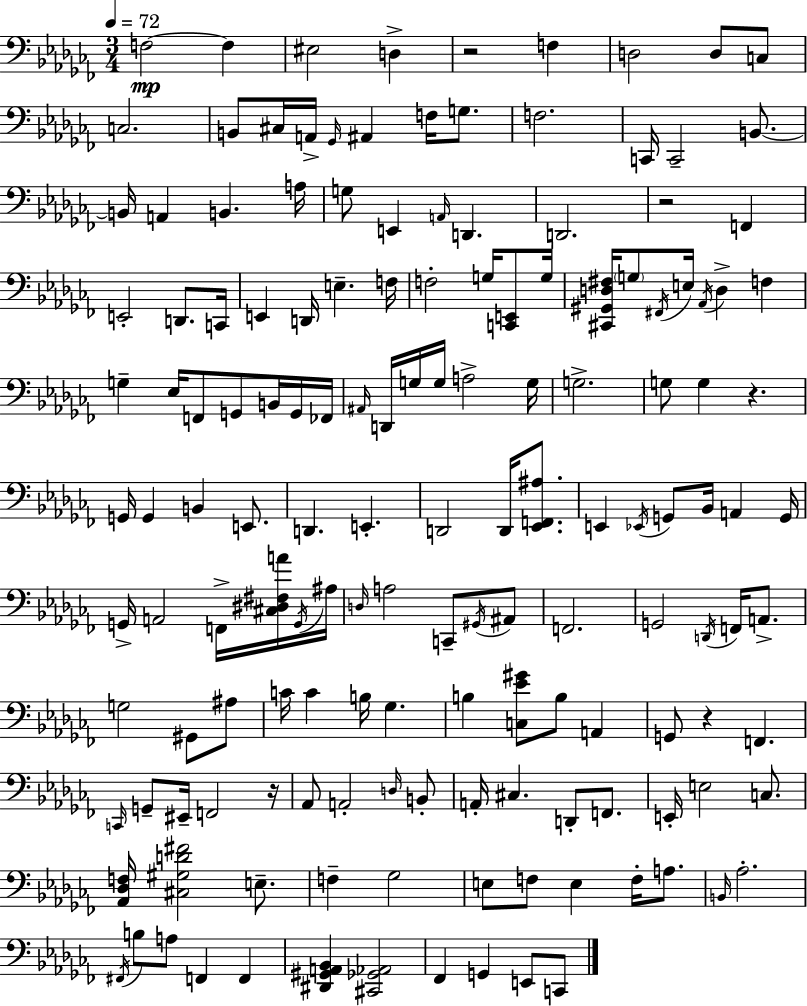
F3/h F3/q E#3/h D3/q R/h F3/q D3/h D3/e C3/e C3/h. B2/e C#3/s A2/s {Gb2/s} A#2/q F3/s G3/e. F3/h. C2/s C2/h B2/e. B2/s A2/q B2/q. A3/s G3/e E2/q {A2/s} D2/q. D2/h. R/h F2/q E2/h D2/e. C2/s E2/q D2/s E3/q. F3/s F3/h G3/s [C2,E2]/e G3/s [C#2,G#2,D3,F#3]/s G3/e {F#2/s} E3/s {Ab2/s} D3/q F3/q G3/q Eb3/s F2/e G2/e B2/s G2/s Fb2/s {A#2/s} D2/s G3/s G3/s A3/h G3/s G3/h. G3/e G3/q R/q. G2/s G2/q B2/q E2/e. D2/q. E2/q. D2/h D2/s [Eb2,F2,A#3]/e. E2/q {Eb2/s} G2/e Bb2/s A2/q G2/s G2/s A2/h F2/s [C#3,D#3,F#3,A4]/s {G2/s} A#3/s {D3/s} A3/h C2/e {G#2/s} A#2/e F2/h. G2/h {D2/s} F2/s A2/e. G3/h G#2/e A#3/e C4/s C4/q B3/s Gb3/q. B3/q [C3,Eb4,G#4]/e B3/e A2/q G2/e R/q F2/q. {C2/s} G2/e E#2/s F2/h R/s Ab2/e A2/h {D3/s} B2/e A2/s C#3/q. D2/e F2/e. E2/s E3/h C3/e. [Ab2,Db3,F3]/s [C#3,G#3,D4,F#4]/h E3/e. F3/q Gb3/h E3/e F3/e E3/q F3/s A3/e. {B2/s} Ab3/h. {F#2/s} B3/e A3/e F2/q F2/q [D#2,G#2,A2,Bb2]/q [C#2,Gb2,Ab2]/h Fb2/q G2/q E2/e C2/e